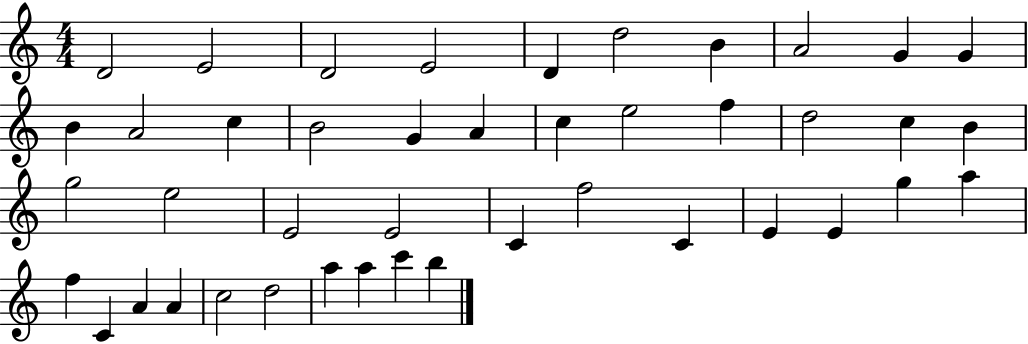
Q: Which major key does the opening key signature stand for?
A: C major